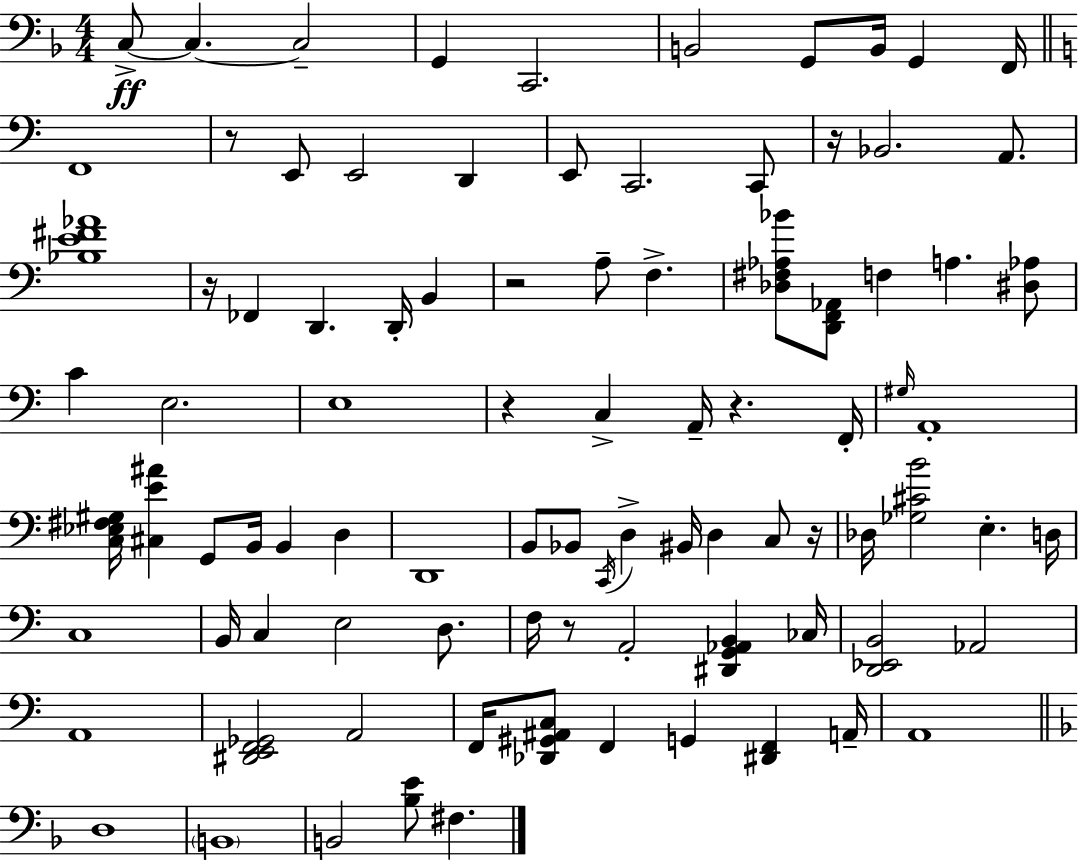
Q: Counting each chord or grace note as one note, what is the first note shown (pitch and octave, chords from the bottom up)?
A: C3